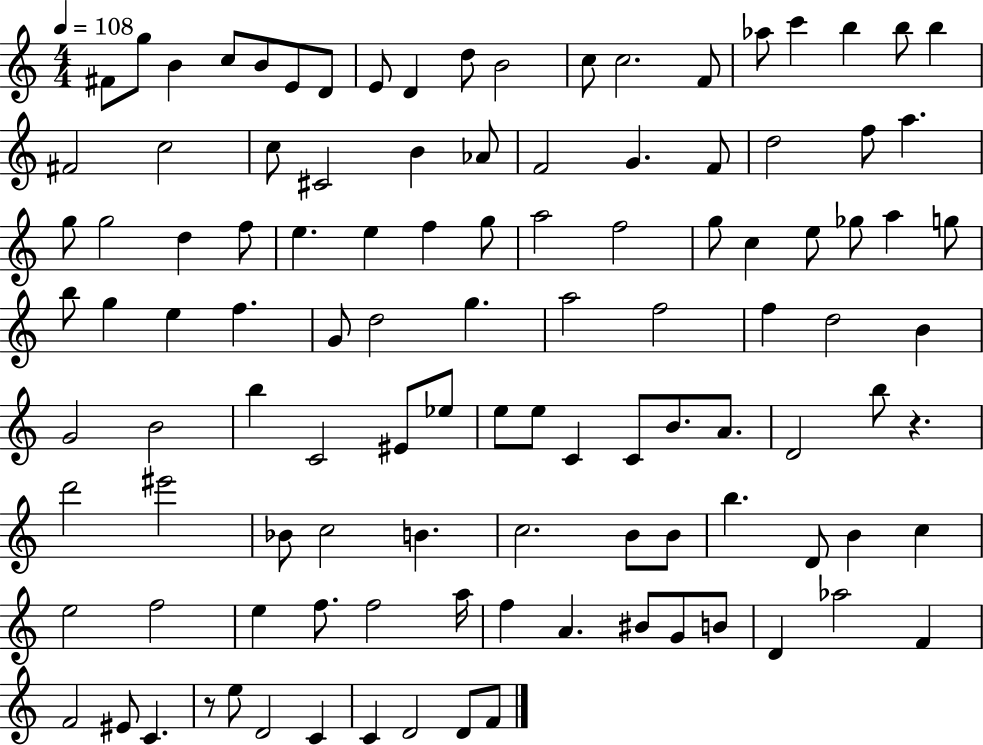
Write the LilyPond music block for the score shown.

{
  \clef treble
  \numericTimeSignature
  \time 4/4
  \key c \major
  \tempo 4 = 108
  fis'8 g''8 b'4 c''8 b'8 e'8 d'8 | e'8 d'4 d''8 b'2 | c''8 c''2. f'8 | aes''8 c'''4 b''4 b''8 b''4 | \break fis'2 c''2 | c''8 cis'2 b'4 aes'8 | f'2 g'4. f'8 | d''2 f''8 a''4. | \break g''8 g''2 d''4 f''8 | e''4. e''4 f''4 g''8 | a''2 f''2 | g''8 c''4 e''8 ges''8 a''4 g''8 | \break b''8 g''4 e''4 f''4. | g'8 d''2 g''4. | a''2 f''2 | f''4 d''2 b'4 | \break g'2 b'2 | b''4 c'2 eis'8 ees''8 | e''8 e''8 c'4 c'8 b'8. a'8. | d'2 b''8 r4. | \break d'''2 eis'''2 | bes'8 c''2 b'4. | c''2. b'8 b'8 | b''4. d'8 b'4 c''4 | \break e''2 f''2 | e''4 f''8. f''2 a''16 | f''4 a'4. bis'8 g'8 b'8 | d'4 aes''2 f'4 | \break f'2 eis'8 c'4. | r8 e''8 d'2 c'4 | c'4 d'2 d'8 f'8 | \bar "|."
}